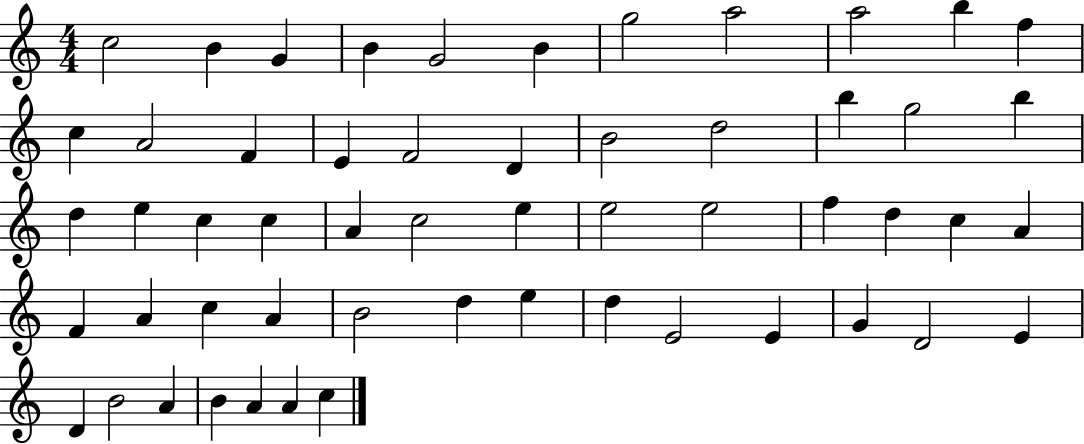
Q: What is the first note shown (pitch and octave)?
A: C5